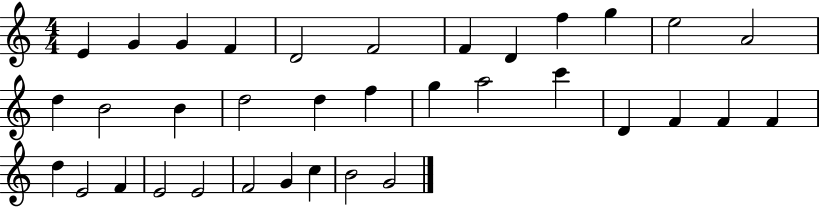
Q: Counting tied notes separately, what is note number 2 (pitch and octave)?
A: G4